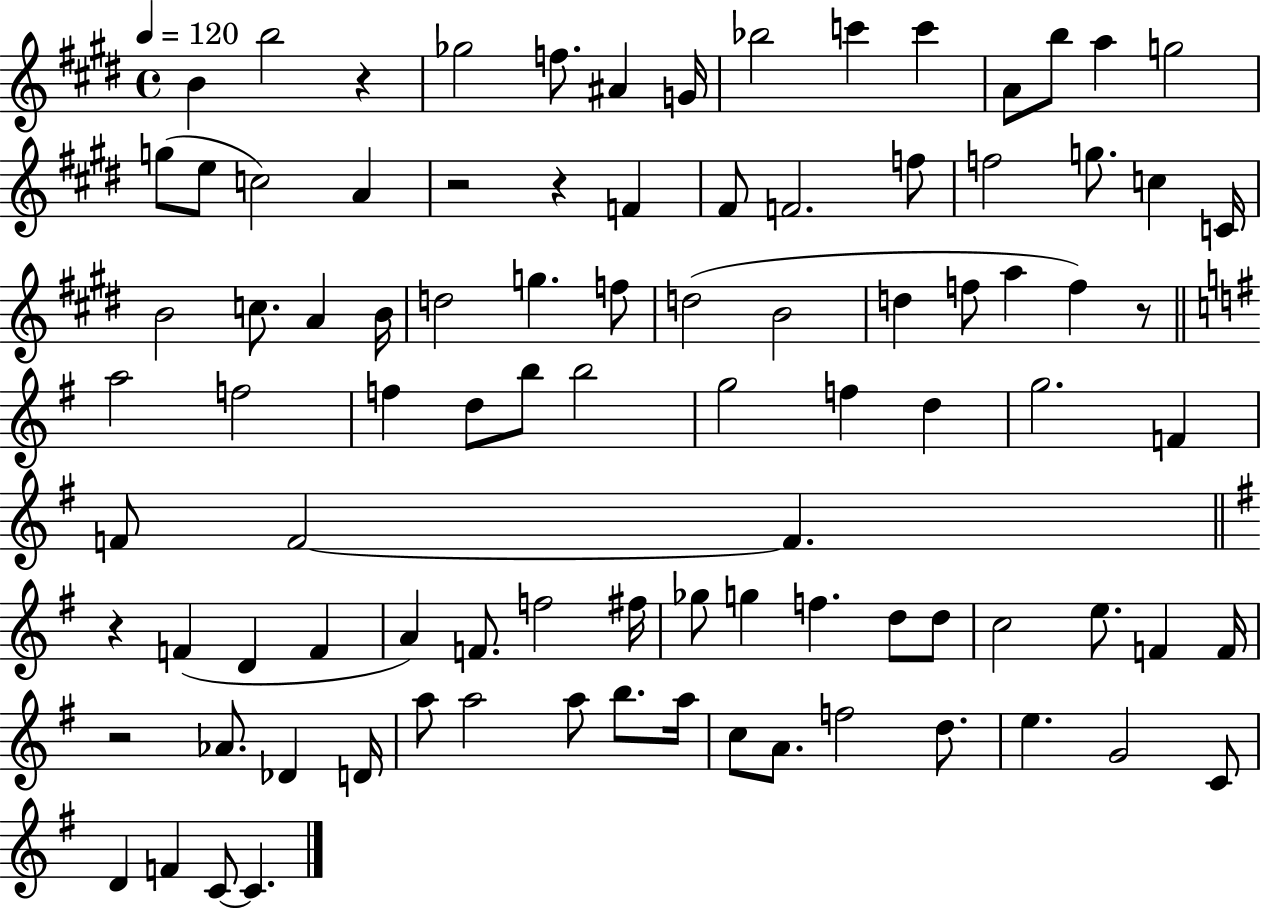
X:1
T:
M:C
L:1/8
Q:1/4=120
K:E
B2 b4 z2 | _g4 =f3/2 ^A2 =G/2 | _b4 =c'2 =c'2 | A b a2 =g4 |
(=g e =c4) A2 | z4 z2 =F2 | F =F6 =f | =f4 =g3/2 =c2 =C/2 |
B4 =c3/2 A2 B/2 | =d4 =g3 =f | (=d4 B4 | =d2 =f a2 =f2) z ||
K:G
a4 =f4 | =f2 d b b4 | g4 =f2 d2 | g6 =F2 |
=F =F4- =F3 ||
K:G
z2 (=F2 D2 =F2 | A2) =F3/2 =f4 ^f/2 | _g =g2 =f3 d d | c4 e3/2 =F2 =F/2 |
z4 _A3/2 _D2 =D/2 | a a4 a b3/2 a/2 | c A3/2 =f4 d3/2 | e3 G4 C |
D2 =F2 C- C3 |]